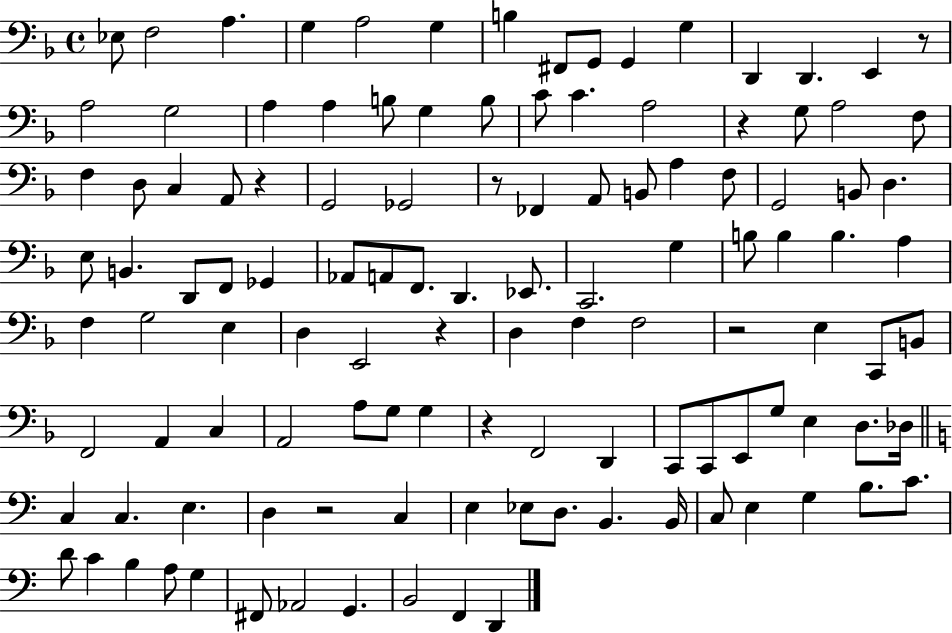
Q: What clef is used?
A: bass